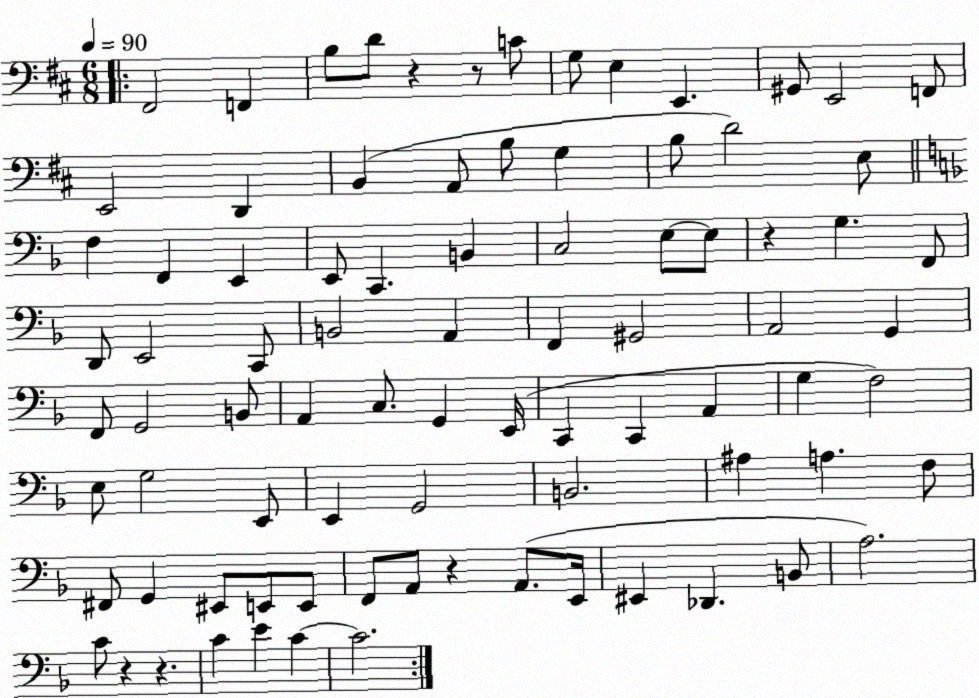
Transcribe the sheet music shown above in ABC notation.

X:1
T:
M:6/8
L:1/8
Q:1/4=90
K:D clef=bass
|: F,,4 =F,,2 | B, D z2 z =C | G, E,2 E,,3 | ^G,, E,,4 =F,, |
E,,4 D,,2 | (B,,2 A,, B, G,2 | B, D4) E, ||
K:F clef=bass
F,2 F,,2 E,,2 | E,, C,,3 =B,,2 | C,4 E,- E, | z2 G,3 F,, |
D,, E,,4 C,, | =B,,4 A,,2 | F,,2 ^G,,4 | A,,4 G,,2 |
F,, G,,4 =B,, | A,,2 C,3/2 G,,2 (E,,/2 | C,,2 C,,2 A,,2 | G,2 F,4) |
E, G,4 E,, | E,,2 G,,4 | =B,,6 | ^A,2 =A,3 F, |
^F,, G,,2 ^E,, =E,, =E,, | F,, A,, z2 (A,,3/2 E,,/2 | ^E,,2 _D,,3 =B,, | A,6) |
C z2 z3 | C2 E2 C2- | C6 :|